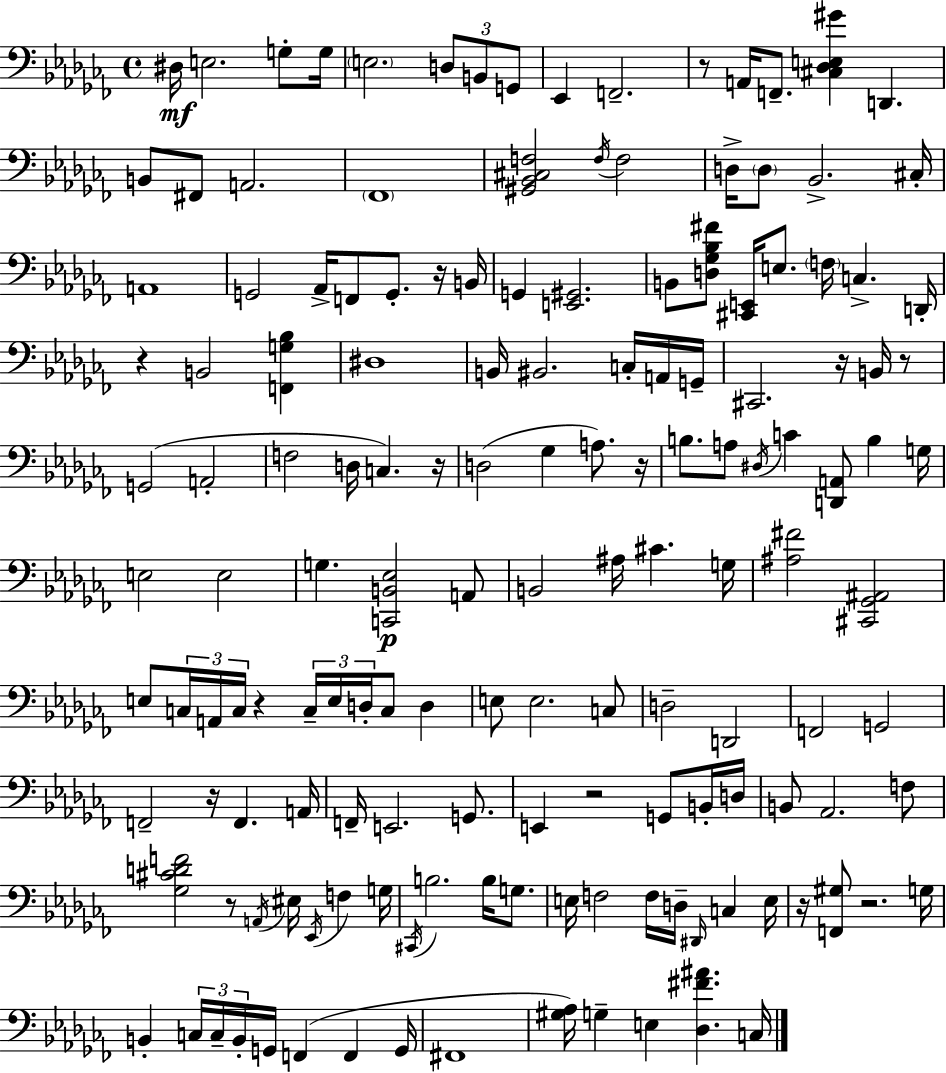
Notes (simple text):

D#3/s E3/h. G3/e G3/s E3/h. 3(D3/e B2/e G2/e) Eb2/q F2/h. R/e A2/s F2/e. [C#3,Db3,E3,G#4]/q D2/q. B2/e F#2/e A2/h. Fb2/w [G#2,Bb2,C#3,F3]/h {F3/s} F3/h D3/s D3/e Bb2/h. C#3/s A2/w G2/h Ab2/s F2/e G2/e. R/s B2/s G2/q [E2,G#2]/h. B2/e [D3,Gb3,Bb3,F#4]/e [C#2,E2]/s E3/e. F3/s C3/q. D2/s R/q B2/h [F2,G3,Bb3]/q D#3/w B2/s B#2/h. C3/s A2/s G2/s C#2/h. R/s B2/s R/e G2/h A2/h F3/h D3/s C3/q. R/s D3/h Gb3/q A3/e. R/s B3/e. A3/e {D#3/s} C4/q [D2,A2]/e B3/q G3/s E3/h E3/h G3/q. [C2,B2,Eb3]/h A2/e B2/h A#3/s C#4/q. G3/s [A#3,F#4]/h [C#2,Gb2,A#2]/h E3/e 3(C3/s A2/s C3/s) R/q 3(C3/s E3/s D3/s) C3/e D3/q E3/e E3/h. C3/e D3/h D2/h F2/h G2/h F2/h R/s F2/q. A2/s F2/s E2/h. G2/e. E2/q R/h G2/e B2/s D3/s B2/e Ab2/h. F3/e [Gb3,C#4,D4,F4]/h R/e {A2/s} E#3/s {Eb2/s} F3/q G3/s {C#2/s} B3/h. B3/s G3/e. E3/s F3/h F3/s D3/s {D#2/s} C3/q E3/s R/s [F2,G#3]/e R/h. G3/s B2/q 3(C3/s C3/s B2/s) G2/s F2/q F2/q G2/s F#2/w [G#3,Ab3]/s G3/q E3/q [Db3,F#4,A#4]/q. C3/s